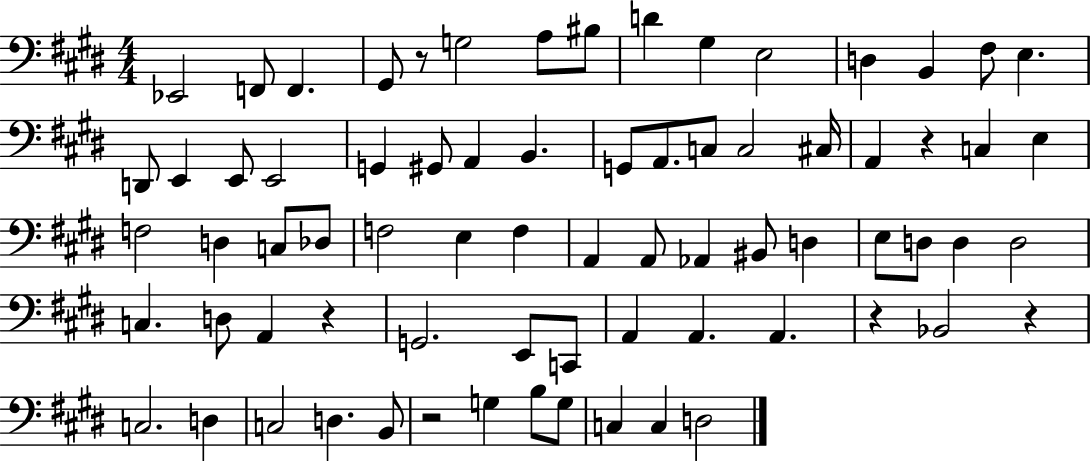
Eb2/h F2/e F2/q. G#2/e R/e G3/h A3/e B#3/e D4/q G#3/q E3/h D3/q B2/q F#3/e E3/q. D2/e E2/q E2/e E2/h G2/q G#2/e A2/q B2/q. G2/e A2/e. C3/e C3/h C#3/s A2/q R/q C3/q E3/q F3/h D3/q C3/e Db3/e F3/h E3/q F3/q A2/q A2/e Ab2/q B#2/e D3/q E3/e D3/e D3/q D3/h C3/q. D3/e A2/q R/q G2/h. E2/e C2/e A2/q A2/q. A2/q. R/q Bb2/h R/q C3/h. D3/q C3/h D3/q. B2/e R/h G3/q B3/e G3/e C3/q C3/q D3/h